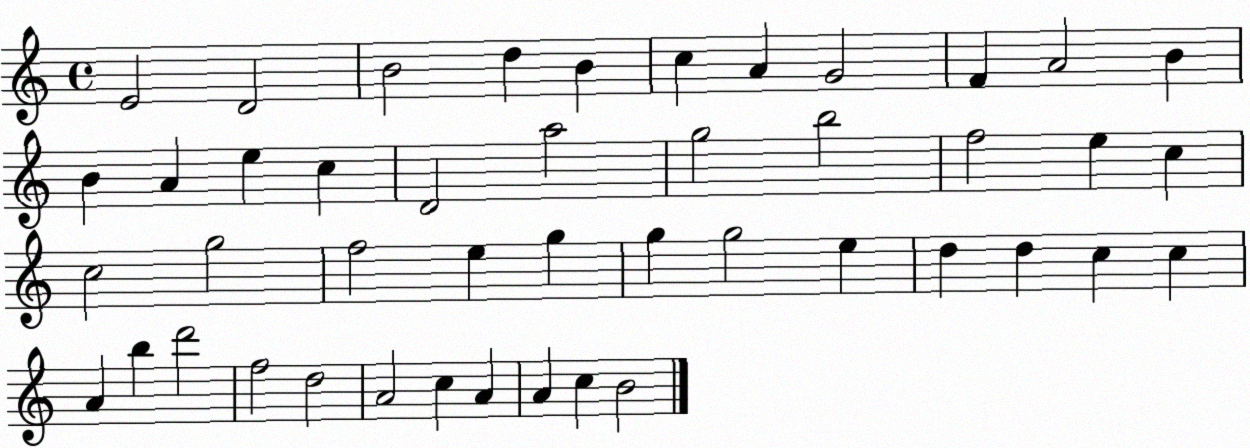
X:1
T:
M:C
L:1/8
K:C
E4 D4 | B4 d2 B2 | c2 A2 G4 | F2 A4 B2 |
B2 A2 e2 c2 | D4 a4 | g4 b4 | f4 e2 c2 |
c4 g4 | f4 e2 g2 | g2 g4 e2 | d2 d2 c2 c2 |
A2 b2 d'4 | f4 d4 | A4 c2 A2 | A2 c2 B4 |]